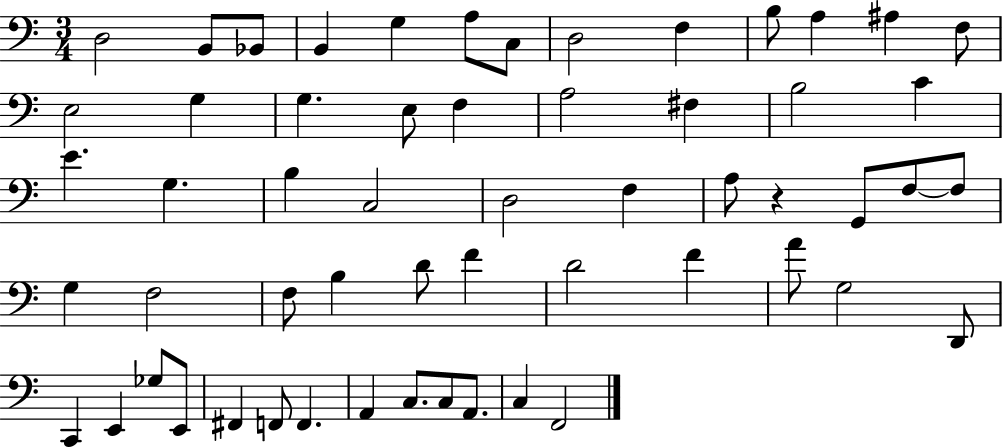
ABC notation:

X:1
T:
M:3/4
L:1/8
K:C clef=bass
D,4 B,, _B,, | B,,2 G,2 A, C, | D,4 F,2 | B, A,2 ^A,2 F, |
E,4 G,2 | G,3 E, F,2 | A,4 ^F,2 | B,4 C2 |
E3 G,3 | B,2 C,4 | D,4 F,2 | A, z2 G,, F,- F, |
G,2 F,4 | F, B,2 D F2 | D4 F2 | A G,4 D,, |
C,,2 E,,2 _G, E,, | ^F,,2 =F,, =F,,3 | A,,2 C,3/2 C, A,,3/2 | C,2 F,,4 |]